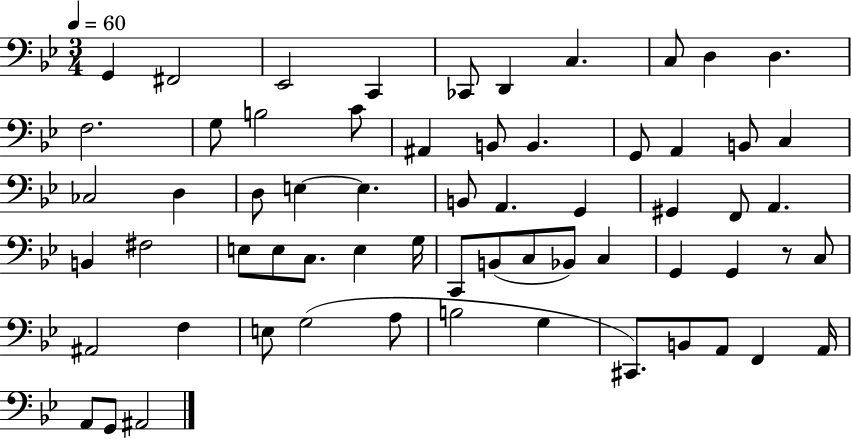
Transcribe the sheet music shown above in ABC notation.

X:1
T:
M:3/4
L:1/8
Q:1/4=60
K:Bb clef=bass
G,,2 ^F,,4 | E,,4 C,,2 | _C,, D,,2 =C,3 | C, D,2 D,3 |
F,6 | G, =B,4 C | ^A,,2 =B,, =B,,3 | G,, A,,2 =B,, C,2 |
_C,4 D,2 | D, =E,2- =E,3 | =B,, A,,3 G,,2 | ^G,,2 F,, A,,3 |
=B,,2 ^F,4 | =E, =E, C,3/2 =E,2 G,/2 | C,, (=B,, C, _B,,) C,2 | G,,2 G,,2 z C, |
^A,,4 F,2 | =E, (G,4 A, | =B,4 G,2 | ^C,,3/2) =B,, A,, F,,2 A,,/2 |
A,, G,, ^A,,4 |]